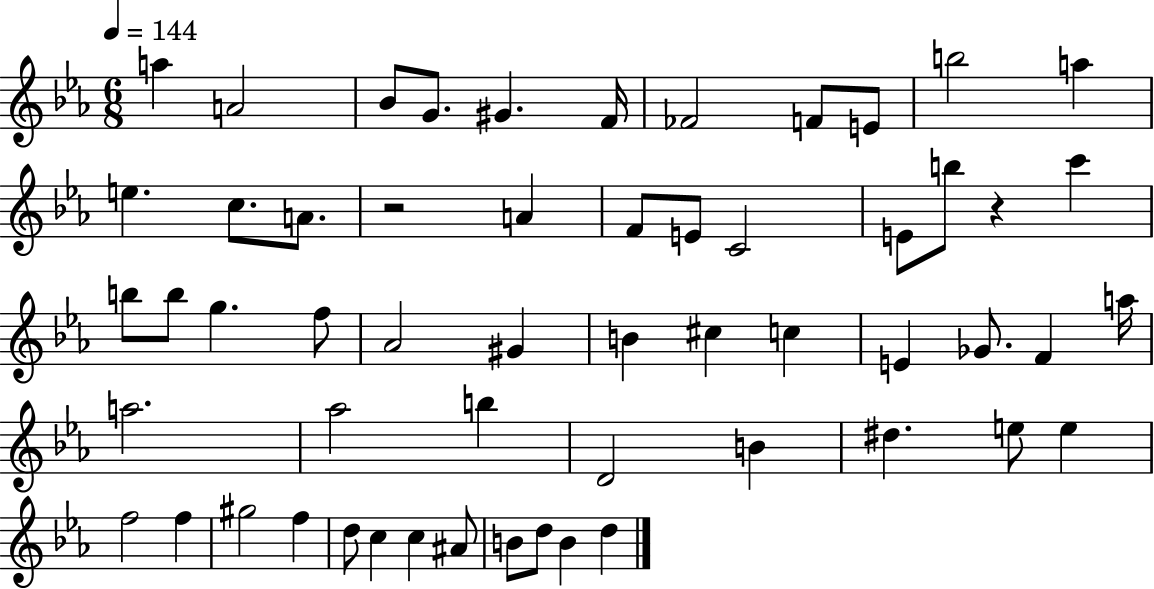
{
  \clef treble
  \numericTimeSignature
  \time 6/8
  \key ees \major
  \tempo 4 = 144
  a''4 a'2 | bes'8 g'8. gis'4. f'16 | fes'2 f'8 e'8 | b''2 a''4 | \break e''4. c''8. a'8. | r2 a'4 | f'8 e'8 c'2 | e'8 b''8 r4 c'''4 | \break b''8 b''8 g''4. f''8 | aes'2 gis'4 | b'4 cis''4 c''4 | e'4 ges'8. f'4 a''16 | \break a''2. | aes''2 b''4 | d'2 b'4 | dis''4. e''8 e''4 | \break f''2 f''4 | gis''2 f''4 | d''8 c''4 c''4 ais'8 | b'8 d''8 b'4 d''4 | \break \bar "|."
}